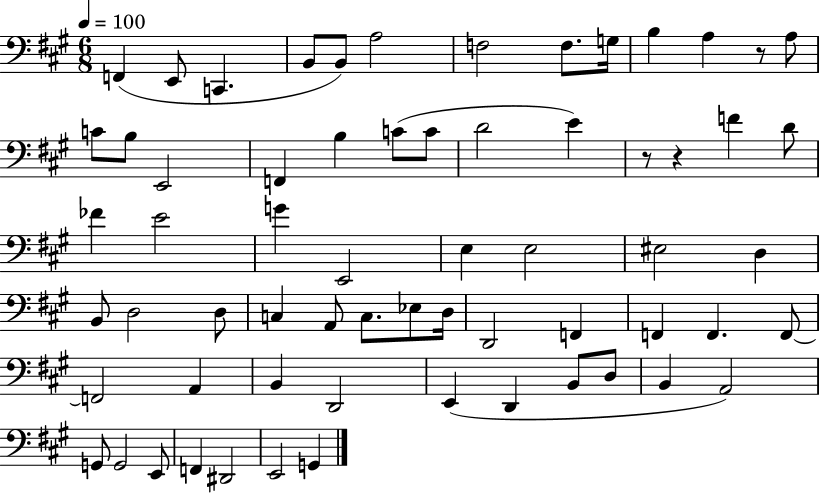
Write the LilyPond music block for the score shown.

{
  \clef bass
  \numericTimeSignature
  \time 6/8
  \key a \major
  \tempo 4 = 100
  f,4( e,8 c,4. | b,8 b,8) a2 | f2 f8. g16 | b4 a4 r8 a8 | \break c'8 b8 e,2 | f,4 b4 c'8( c'8 | d'2 e'4) | r8 r4 f'4 d'8 | \break fes'4 e'2 | g'4 e,2 | e4 e2 | eis2 d4 | \break b,8 d2 d8 | c4 a,8 c8. ees8 d16 | d,2 f,4 | f,4 f,4. f,8~ | \break f,2 a,4 | b,4 d,2 | e,4( d,4 b,8 d8 | b,4 a,2) | \break g,8 g,2 e,8 | f,4 dis,2 | e,2 g,4 | \bar "|."
}